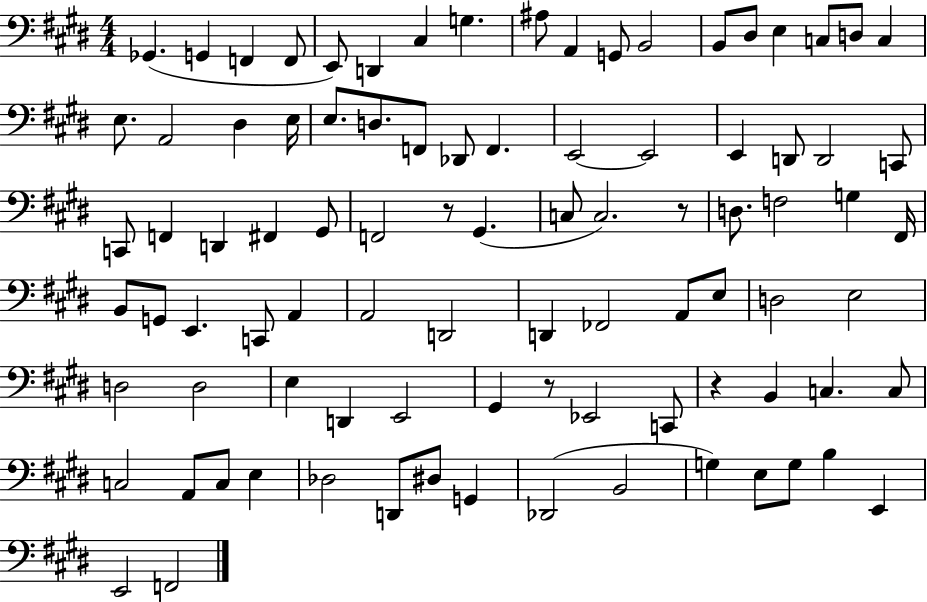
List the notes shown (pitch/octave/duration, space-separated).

Gb2/q. G2/q F2/q F2/e E2/e D2/q C#3/q G3/q. A#3/e A2/q G2/e B2/h B2/e D#3/e E3/q C3/e D3/e C3/q E3/e. A2/h D#3/q E3/s E3/e. D3/e. F2/e Db2/e F2/q. E2/h E2/h E2/q D2/e D2/h C2/e C2/e F2/q D2/q F#2/q G#2/e F2/h R/e G#2/q. C3/e C3/h. R/e D3/e. F3/h G3/q F#2/s B2/e G2/e E2/q. C2/e A2/q A2/h D2/h D2/q Fb2/h A2/e E3/e D3/h E3/h D3/h D3/h E3/q D2/q E2/h G#2/q R/e Eb2/h C2/e R/q B2/q C3/q. C3/e C3/h A2/e C3/e E3/q Db3/h D2/e D#3/e G2/q Db2/h B2/h G3/q E3/e G3/e B3/q E2/q E2/h F2/h